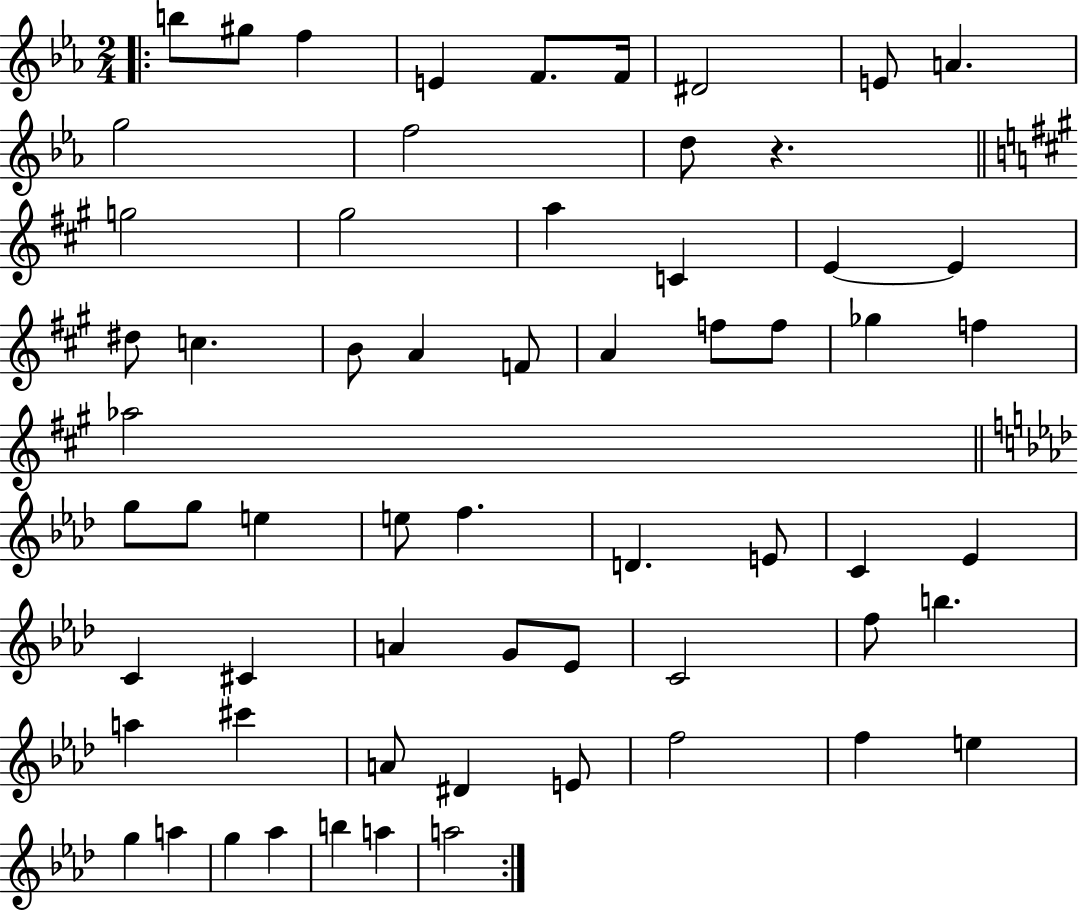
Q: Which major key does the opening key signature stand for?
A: Eb major